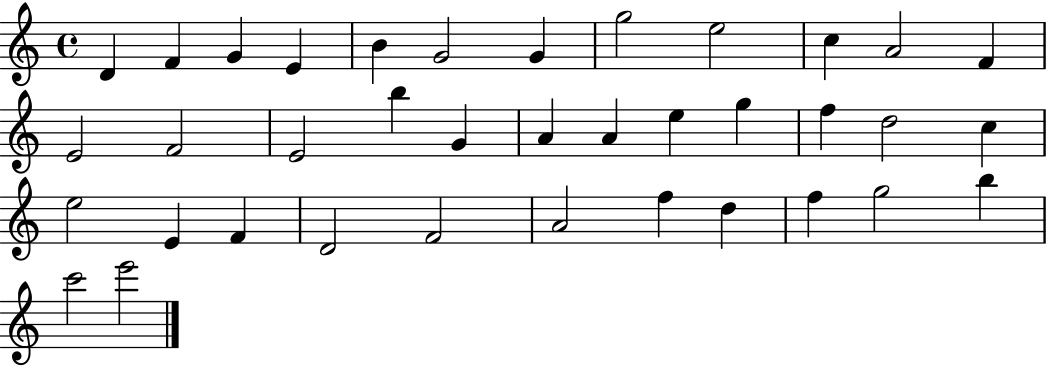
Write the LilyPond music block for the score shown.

{
  \clef treble
  \time 4/4
  \defaultTimeSignature
  \key c \major
  d'4 f'4 g'4 e'4 | b'4 g'2 g'4 | g''2 e''2 | c''4 a'2 f'4 | \break e'2 f'2 | e'2 b''4 g'4 | a'4 a'4 e''4 g''4 | f''4 d''2 c''4 | \break e''2 e'4 f'4 | d'2 f'2 | a'2 f''4 d''4 | f''4 g''2 b''4 | \break c'''2 e'''2 | \bar "|."
}